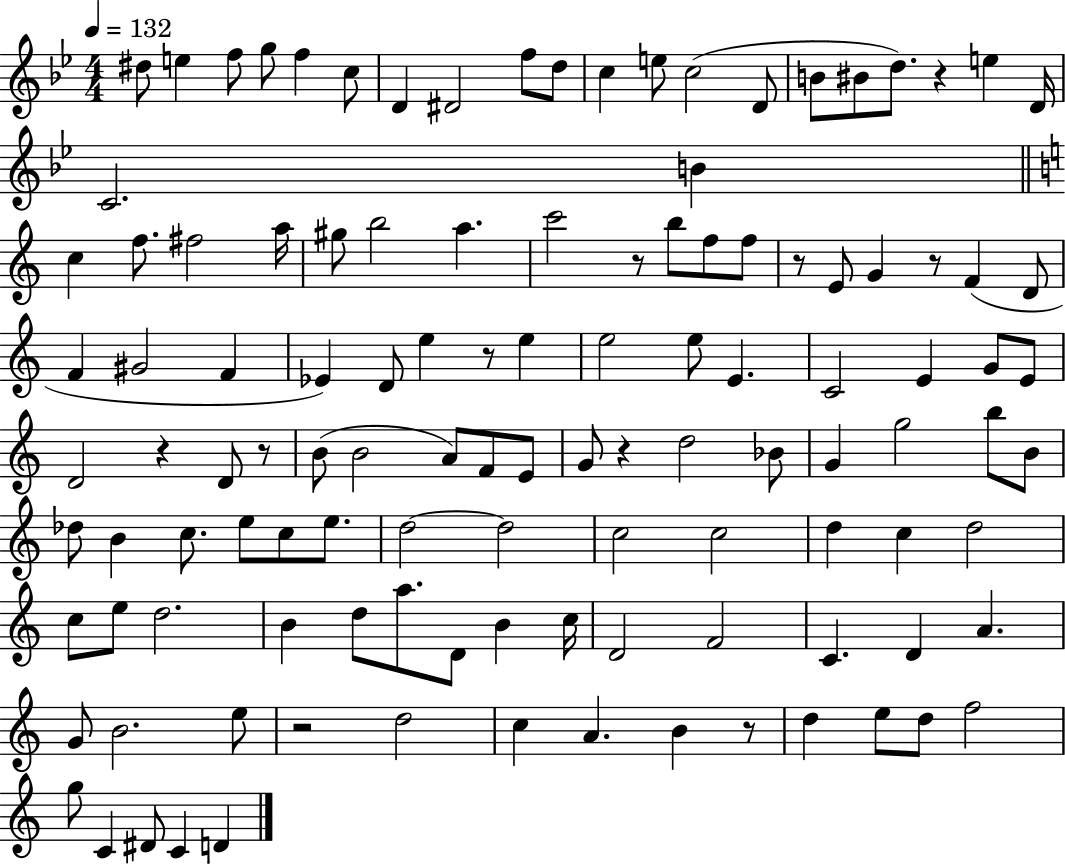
{
  \clef treble
  \numericTimeSignature
  \time 4/4
  \key bes \major
  \tempo 4 = 132
  dis''8 e''4 f''8 g''8 f''4 c''8 | d'4 dis'2 f''8 d''8 | c''4 e''8 c''2( d'8 | b'8 bis'8 d''8.) r4 e''4 d'16 | \break c'2. b'4 | \bar "||" \break \key c \major c''4 f''8. fis''2 a''16 | gis''8 b''2 a''4. | c'''2 r8 b''8 f''8 f''8 | r8 e'8 g'4 r8 f'4( d'8 | \break f'4 gis'2 f'4 | ees'4) d'8 e''4 r8 e''4 | e''2 e''8 e'4. | c'2 e'4 g'8 e'8 | \break d'2 r4 d'8 r8 | b'8( b'2 a'8) f'8 e'8 | g'8 r4 d''2 bes'8 | g'4 g''2 b''8 b'8 | \break des''8 b'4 c''8. e''8 c''8 e''8. | d''2~ d''2 | c''2 c''2 | d''4 c''4 d''2 | \break c''8 e''8 d''2. | b'4 d''8 a''8. d'8 b'4 c''16 | d'2 f'2 | c'4. d'4 a'4. | \break g'8 b'2. e''8 | r2 d''2 | c''4 a'4. b'4 r8 | d''4 e''8 d''8 f''2 | \break g''8 c'4 dis'8 c'4 d'4 | \bar "|."
}